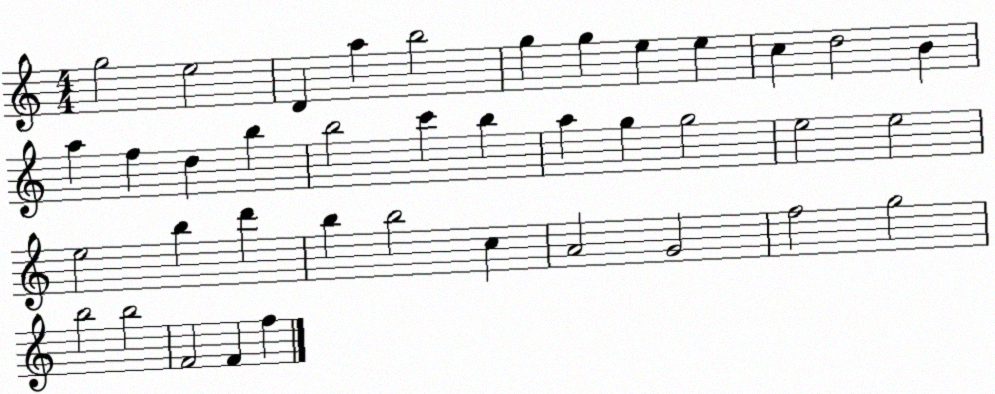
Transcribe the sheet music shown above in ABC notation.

X:1
T:
M:4/4
L:1/8
K:C
g4 e4 | D2 a2 b4 | g2 g2 e2 e2 | c2 d4 B2 |
a2 f2 d2 b2 | b4 c'2 b2 | a2 g2 g4 | e4 e4 |
e4 b2 d'2 | b2 b4 c2 | A4 G4 | f4 g4 |
b4 b4 | F4 F2 f2 |]